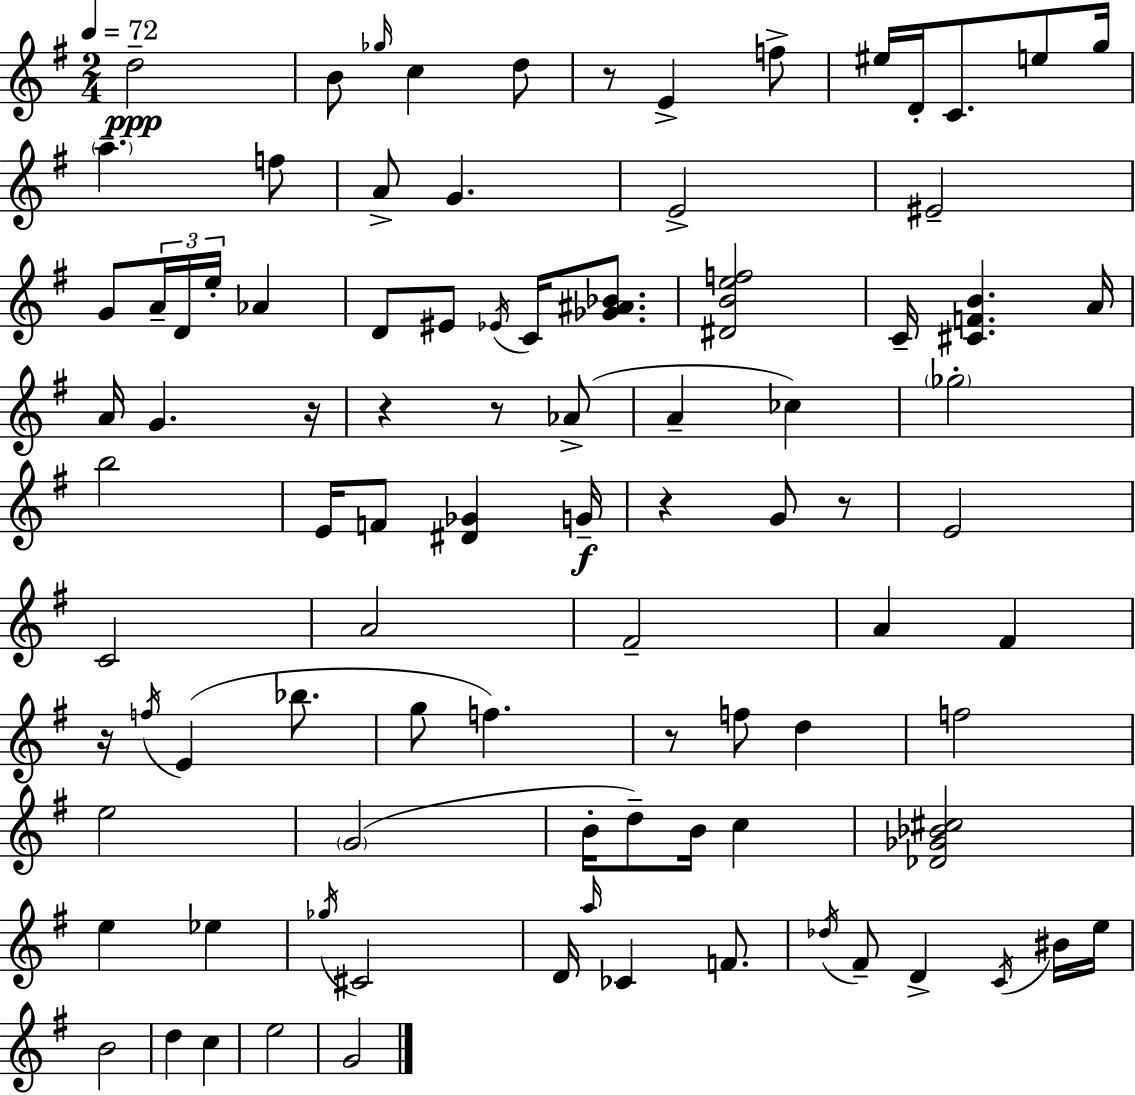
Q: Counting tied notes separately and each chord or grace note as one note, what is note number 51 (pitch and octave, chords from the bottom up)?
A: F5